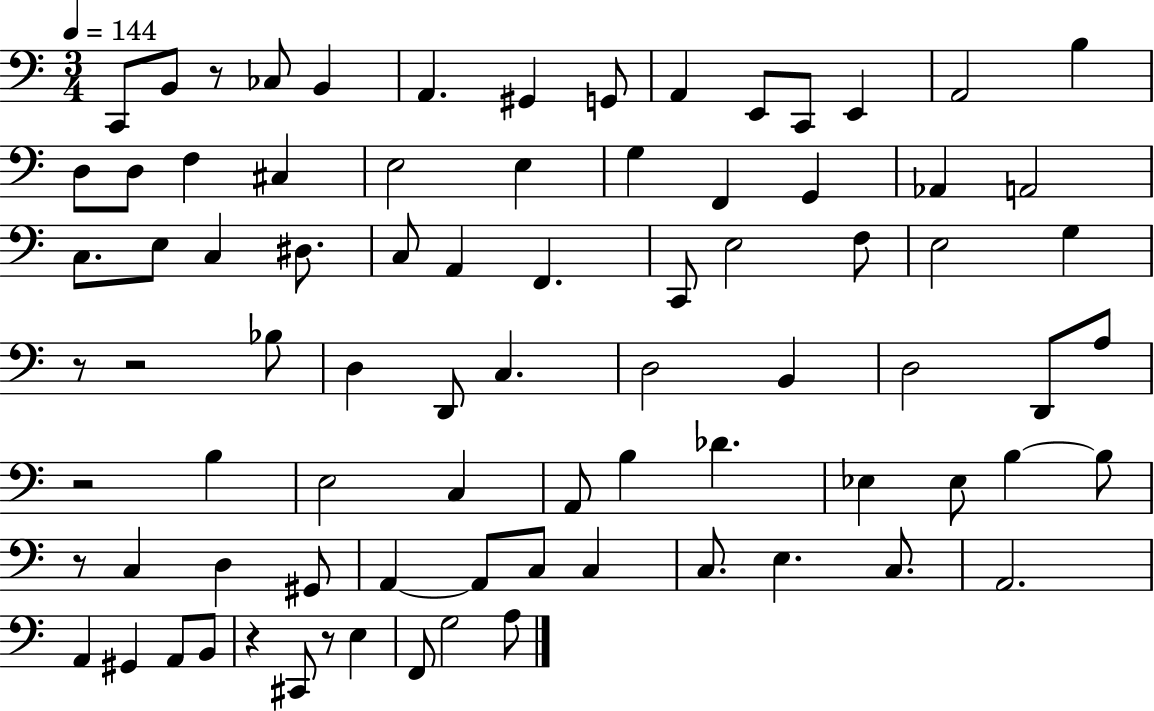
{
  \clef bass
  \numericTimeSignature
  \time 3/4
  \key c \major
  \tempo 4 = 144
  c,8 b,8 r8 ces8 b,4 | a,4. gis,4 g,8 | a,4 e,8 c,8 e,4 | a,2 b4 | \break d8 d8 f4 cis4 | e2 e4 | g4 f,4 g,4 | aes,4 a,2 | \break c8. e8 c4 dis8. | c8 a,4 f,4. | c,8 e2 f8 | e2 g4 | \break r8 r2 bes8 | d4 d,8 c4. | d2 b,4 | d2 d,8 a8 | \break r2 b4 | e2 c4 | a,8 b4 des'4. | ees4 ees8 b4~ b8 | \break r8 c4 d4 gis,8 | a,4~ a,8 c8 c4 | c8. e4. c8. | a,2. | \break a,4 gis,4 a,8 b,8 | r4 cis,8 r8 e4 | f,8 g2 a8 | \bar "|."
}